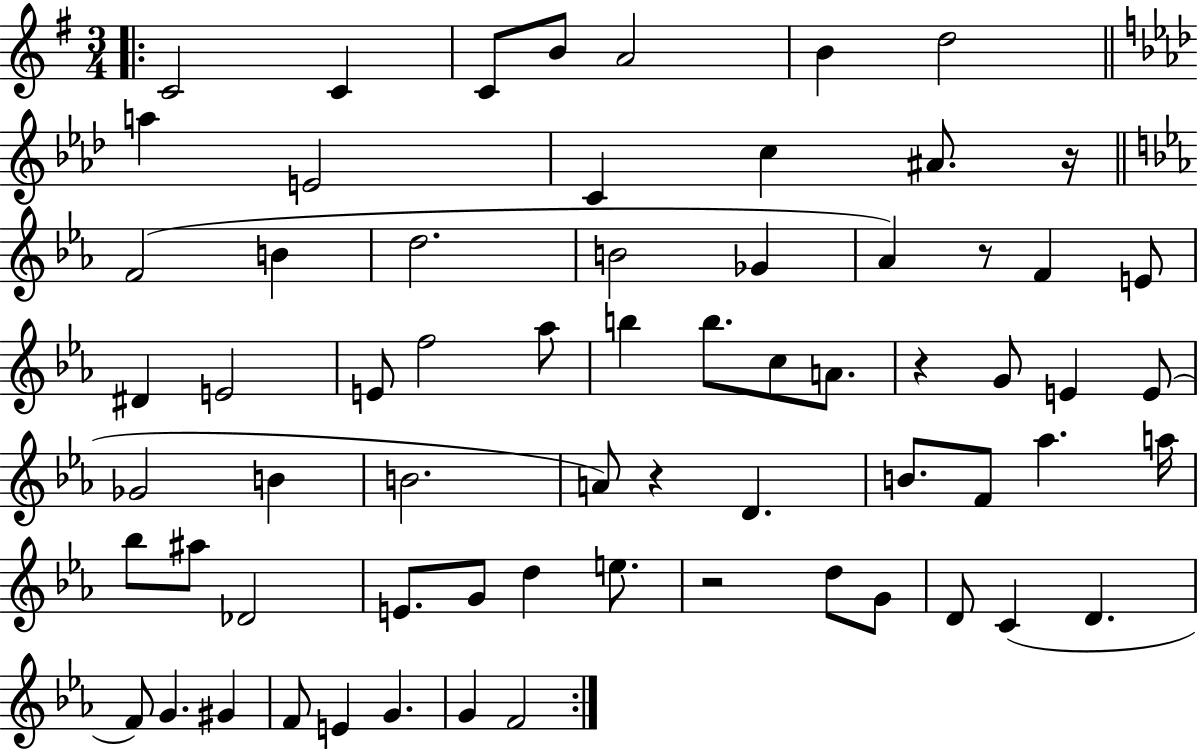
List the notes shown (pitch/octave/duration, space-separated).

C4/h C4/q C4/e B4/e A4/h B4/q D5/h A5/q E4/h C4/q C5/q A#4/e. R/s F4/h B4/q D5/h. B4/h Gb4/q Ab4/q R/e F4/q E4/e D#4/q E4/h E4/e F5/h Ab5/e B5/q B5/e. C5/e A4/e. R/q G4/e E4/q E4/e Gb4/h B4/q B4/h. A4/e R/q D4/q. B4/e. F4/e Ab5/q. A5/s Bb5/e A#5/e Db4/h E4/e. G4/e D5/q E5/e. R/h D5/e G4/e D4/e C4/q D4/q. F4/e G4/q. G#4/q F4/e E4/q G4/q. G4/q F4/h